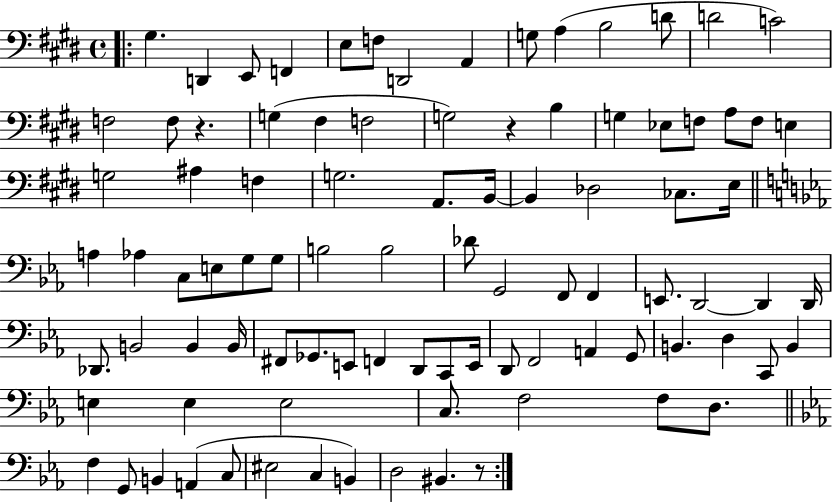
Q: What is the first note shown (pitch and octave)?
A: G#3